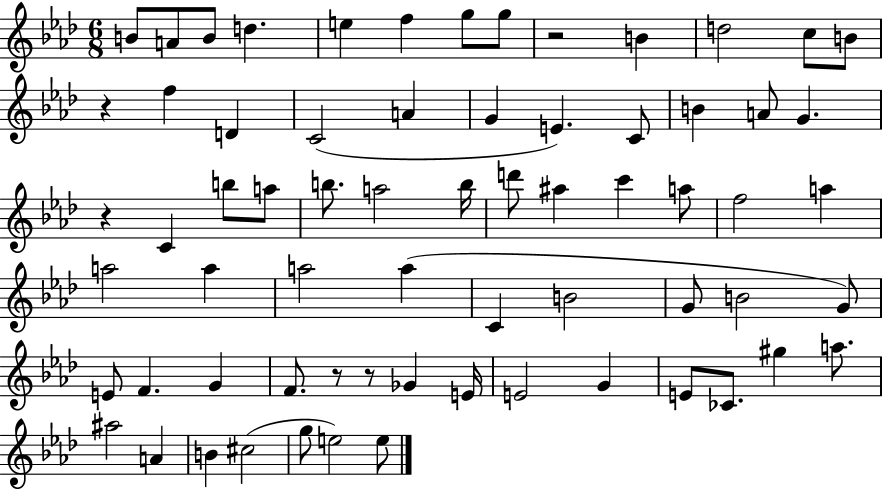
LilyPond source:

{
  \clef treble
  \numericTimeSignature
  \time 6/8
  \key aes \major
  b'8 a'8 b'8 d''4. | e''4 f''4 g''8 g''8 | r2 b'4 | d''2 c''8 b'8 | \break r4 f''4 d'4 | c'2( a'4 | g'4 e'4.) c'8 | b'4 a'8 g'4. | \break r4 c'4 b''8 a''8 | b''8. a''2 b''16 | d'''8 ais''4 c'''4 a''8 | f''2 a''4 | \break a''2 a''4 | a''2 a''4( | c'4 b'2 | g'8 b'2 g'8) | \break e'8 f'4. g'4 | f'8. r8 r8 ges'4 e'16 | e'2 g'4 | e'8 ces'8. gis''4 a''8. | \break ais''2 a'4 | b'4 cis''2( | g''8 e''2) e''8 | \bar "|."
}